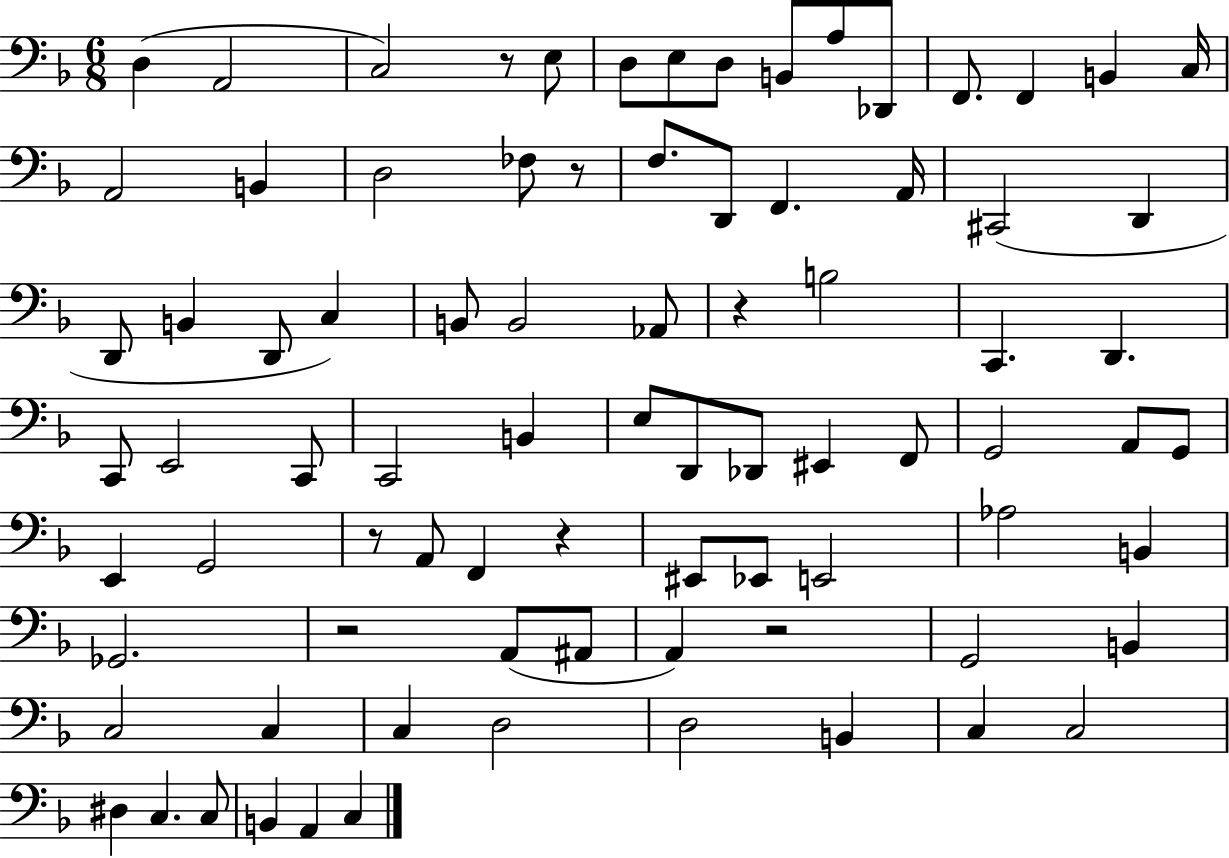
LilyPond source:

{
  \clef bass
  \numericTimeSignature
  \time 6/8
  \key f \major
  d4( a,2 | c2) r8 e8 | d8 e8 d8 b,8 a8 des,8 | f,8. f,4 b,4 c16 | \break a,2 b,4 | d2 fes8 r8 | f8. d,8 f,4. a,16 | cis,2( d,4 | \break d,8 b,4 d,8 c4) | b,8 b,2 aes,8 | r4 b2 | c,4. d,4. | \break c,8 e,2 c,8 | c,2 b,4 | e8 d,8 des,8 eis,4 f,8 | g,2 a,8 g,8 | \break e,4 g,2 | r8 a,8 f,4 r4 | eis,8 ees,8 e,2 | aes2 b,4 | \break ges,2. | r2 a,8( ais,8 | a,4) r2 | g,2 b,4 | \break c2 c4 | c4 d2 | d2 b,4 | c4 c2 | \break dis4 c4. c8 | b,4 a,4 c4 | \bar "|."
}